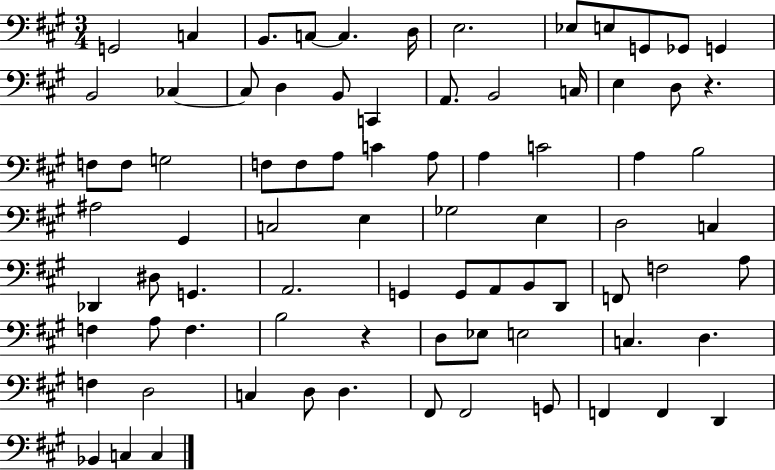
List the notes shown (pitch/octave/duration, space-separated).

G2/h C3/q B2/e. C3/e C3/q. D3/s E3/h. Eb3/e E3/e G2/e Gb2/e G2/q B2/h Cb3/q Cb3/e D3/q B2/e C2/q A2/e. B2/h C3/s E3/q D3/e R/q. F3/e F3/e G3/h F3/e F3/e A3/e C4/q A3/e A3/q C4/h A3/q B3/h A#3/h G#2/q C3/h E3/q Gb3/h E3/q D3/h C3/q Db2/q D#3/e G2/q. A2/h. G2/q G2/e A2/e B2/e D2/e F2/e F3/h A3/e F3/q A3/e F3/q. B3/h R/q D3/e Eb3/e E3/h C3/q. D3/q. F3/q D3/h C3/q D3/e D3/q. F#2/e F#2/h G2/e F2/q F2/q D2/q Bb2/q C3/q C3/q